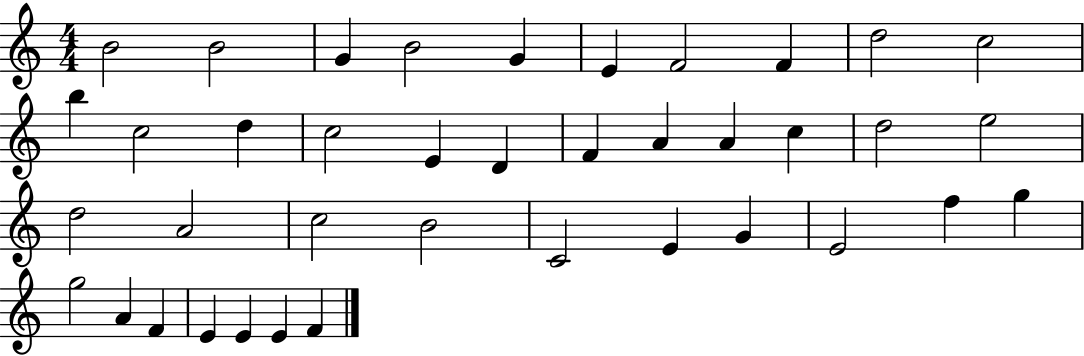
B4/h B4/h G4/q B4/h G4/q E4/q F4/h F4/q D5/h C5/h B5/q C5/h D5/q C5/h E4/q D4/q F4/q A4/q A4/q C5/q D5/h E5/h D5/h A4/h C5/h B4/h C4/h E4/q G4/q E4/h F5/q G5/q G5/h A4/q F4/q E4/q E4/q E4/q F4/q